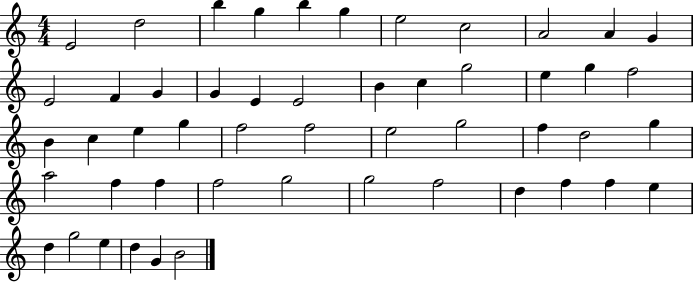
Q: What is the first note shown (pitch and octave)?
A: E4